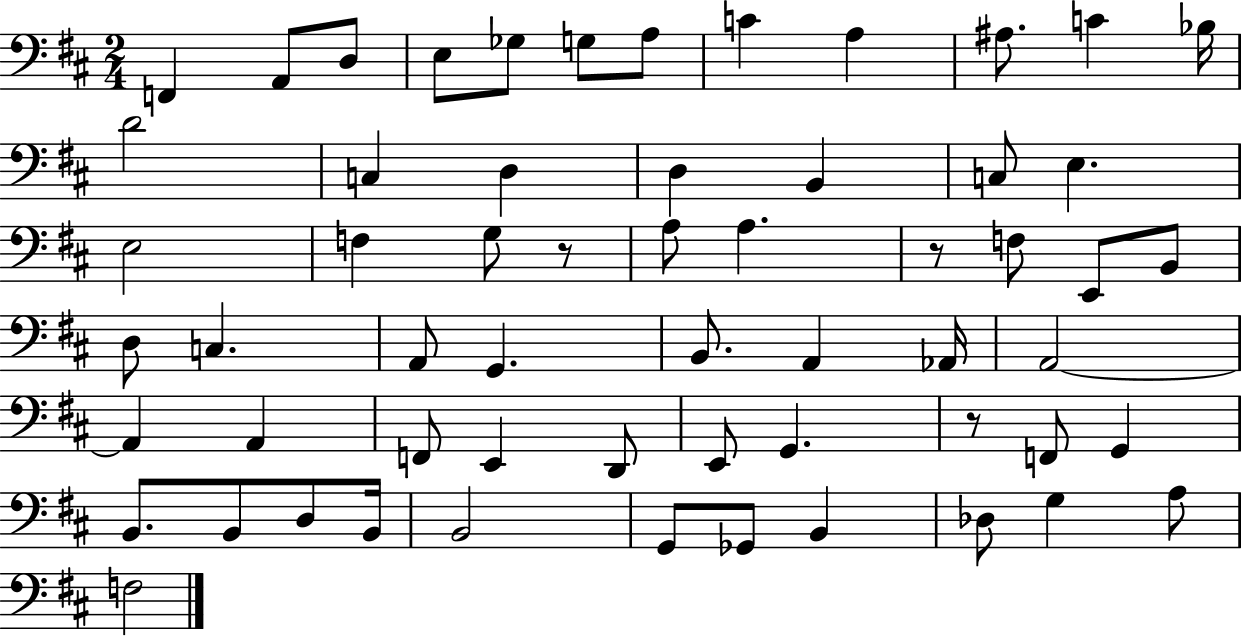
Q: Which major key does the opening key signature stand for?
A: D major